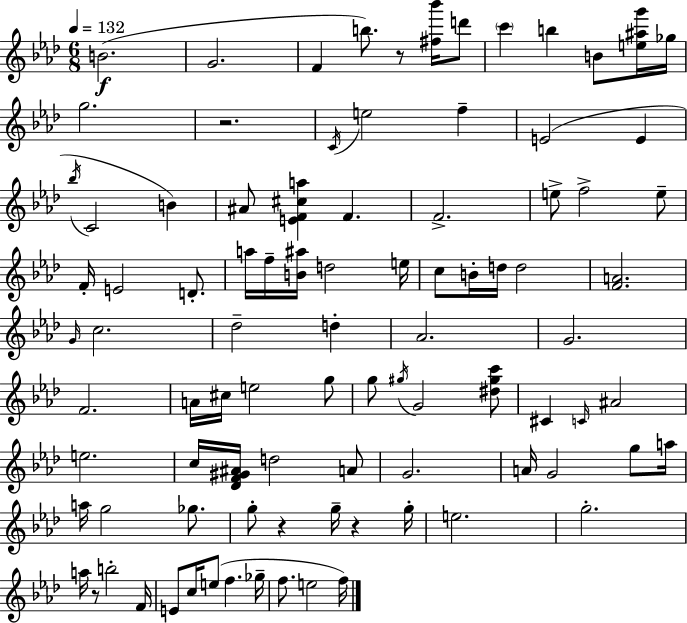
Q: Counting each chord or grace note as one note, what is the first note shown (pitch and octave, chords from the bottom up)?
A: B4